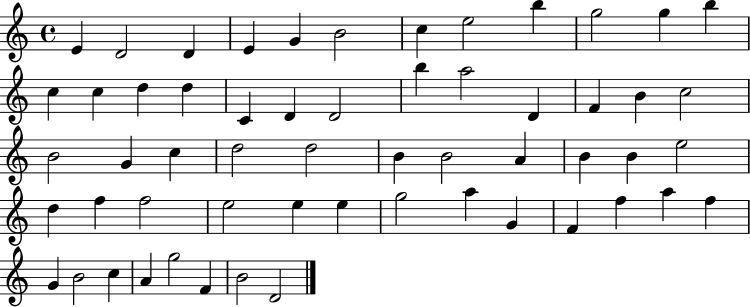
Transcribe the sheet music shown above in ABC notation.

X:1
T:
M:C
L:1/8
K:C
E2 D4 D2 | E2 G2 B4 | c2 e4 b2 | g4 g2 b2 |
c2 c2 d2 d2 | C2 D2 D4 | b2 a4 D2 | F2 B2 c4 |
B4 G2 c2 | d4 d4 | B2 B4 A2 | B2 B2 e4 |
d2 f2 f4 | e4 e2 e2 | g4 a2 G2 | F2 f2 a2 f2 |
G2 B4 c2 | A2 g4 F2 | B4 D4 |]